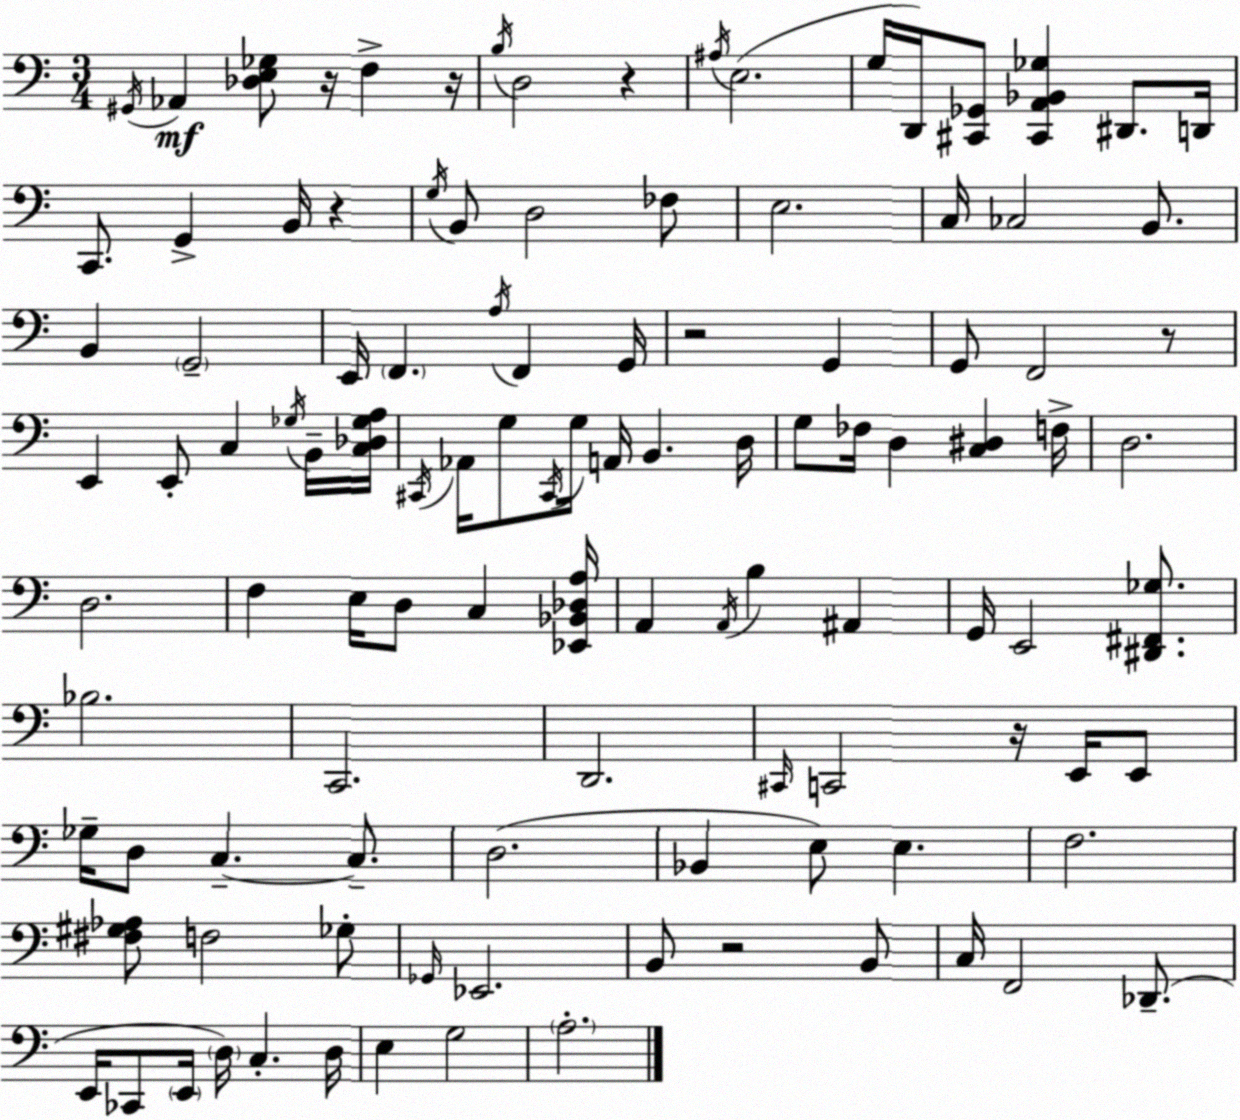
X:1
T:
M:3/4
L:1/8
K:C clef=bass
{/^G,,/2} !mf!_A,,2 [_D,E,_G,] z/2 !accent!F,2 z/2 | {/B,/2} D,4 z2 | {/^A,/2} (E,6 | G,/2 D,,/2) [^C,,_G,,] [^C,,A,,_B,,_G,]2 ^D,,3/2 =D,,/2 |
C,,3/2 !accent!G,,2 B,,/2 z2 | {/G,/2} B,, D,4 _F, | E,6 | C,/2 _C,4 B,,3/2 |
B,,2 !tenuto!G,,4 | E,,/2 F,,3 {/A,/2} F,,2 G,,/2 | z4 G,,2 | G,, F,,4 z |
E,,2 .E,, C,2 {/_G,/2} !tenuto!B,,/2 [C,_D,_G,A,]/2 | {/^C,,/2} _A,,/2 G, {/^C,,/2} G,/2 =A,,/2 B,,3 D,/2 | G, _F,/2 D,2 [C,^D,]2 !accent!=F,/2 | D,6 |
D,6 | F,2 E,/2 D, C,2 [_E,,_B,,_D,A,]/2 | A,,2 {/A,,/2} B,2 ^A,,2 | G,,/2 E,,4 [^D,,^F,,_G,]3/2 |
_B,6 | C,,6 | D,,6 | {^C,,/2} =C,,4 z/2 E,,/2 E,, |
!tenuto!_G,/2 D, !tenuto!C,3- !tenuto!C,3/2 | (D,6 | _B,,2 E,) E,3 | F,6 |
[^F,^G,_A,] =F,4 ._G, | {_G,,/2} _E,,6 | B,, z4 B,, | C,/2 F,,4 (!tenuto!_D,,3/2 |
E,,/2 _C,, E,,/2 D,/2) .=C,3 D,/2 | E,2 G,4 | .A,6 |]